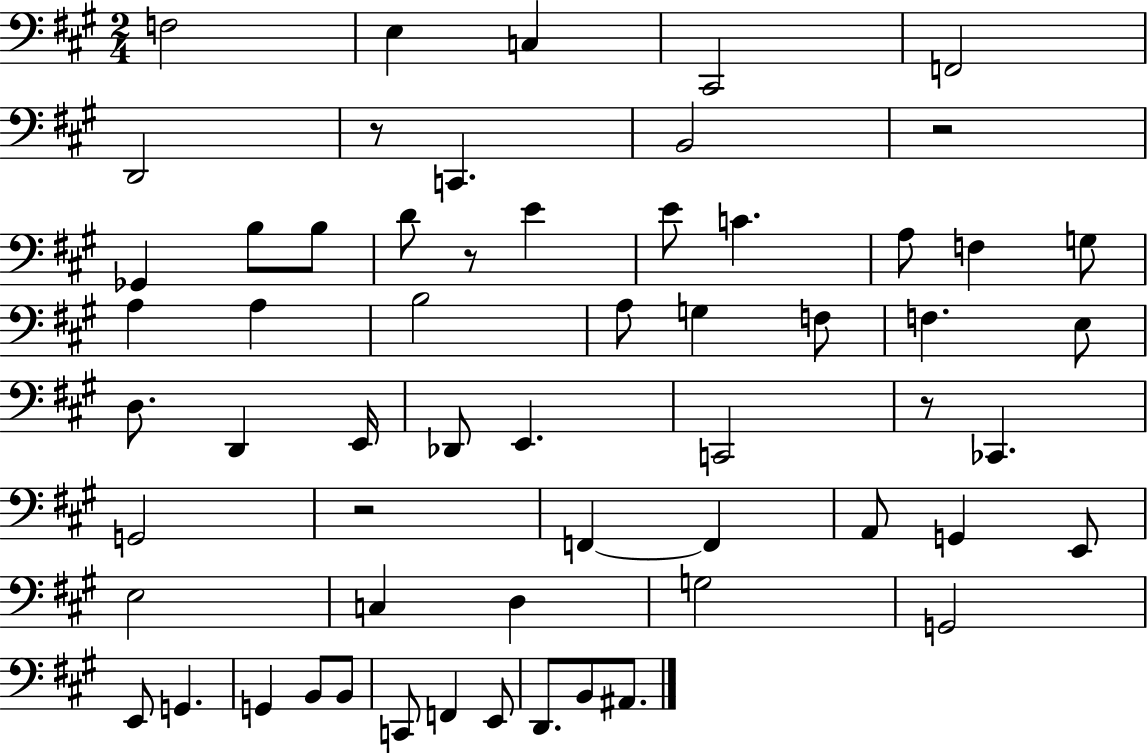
X:1
T:
M:2/4
L:1/8
K:A clef=bass
=F,4 | E,2 =C,2 | C,,4 | =F,,4 |
D,,4 | z =C,,3 | B,,4 | z4 |
_G,,2 B, B, | D z E2 | E =C3 | A, =F,2 =G, |
A,2 A,2 | B,4 | A, =G,2 =F, | =F,3 E, |
D,3/2 D,,2 E,,/2 | _D,, E,,3 | =C,,4 | z _C,,3 |
=G,,4 | z4 | =F,,2- =F,,2 | A,, =G,,2 E,, |
E,4 | =C,2 D,2 | =G,4 | =G,,4 |
E,, =G,,3 | =G,,2 B,, B,, | =C,, =F,,2 E,, | D,,3/2 B,, ^A,,3/2 |]